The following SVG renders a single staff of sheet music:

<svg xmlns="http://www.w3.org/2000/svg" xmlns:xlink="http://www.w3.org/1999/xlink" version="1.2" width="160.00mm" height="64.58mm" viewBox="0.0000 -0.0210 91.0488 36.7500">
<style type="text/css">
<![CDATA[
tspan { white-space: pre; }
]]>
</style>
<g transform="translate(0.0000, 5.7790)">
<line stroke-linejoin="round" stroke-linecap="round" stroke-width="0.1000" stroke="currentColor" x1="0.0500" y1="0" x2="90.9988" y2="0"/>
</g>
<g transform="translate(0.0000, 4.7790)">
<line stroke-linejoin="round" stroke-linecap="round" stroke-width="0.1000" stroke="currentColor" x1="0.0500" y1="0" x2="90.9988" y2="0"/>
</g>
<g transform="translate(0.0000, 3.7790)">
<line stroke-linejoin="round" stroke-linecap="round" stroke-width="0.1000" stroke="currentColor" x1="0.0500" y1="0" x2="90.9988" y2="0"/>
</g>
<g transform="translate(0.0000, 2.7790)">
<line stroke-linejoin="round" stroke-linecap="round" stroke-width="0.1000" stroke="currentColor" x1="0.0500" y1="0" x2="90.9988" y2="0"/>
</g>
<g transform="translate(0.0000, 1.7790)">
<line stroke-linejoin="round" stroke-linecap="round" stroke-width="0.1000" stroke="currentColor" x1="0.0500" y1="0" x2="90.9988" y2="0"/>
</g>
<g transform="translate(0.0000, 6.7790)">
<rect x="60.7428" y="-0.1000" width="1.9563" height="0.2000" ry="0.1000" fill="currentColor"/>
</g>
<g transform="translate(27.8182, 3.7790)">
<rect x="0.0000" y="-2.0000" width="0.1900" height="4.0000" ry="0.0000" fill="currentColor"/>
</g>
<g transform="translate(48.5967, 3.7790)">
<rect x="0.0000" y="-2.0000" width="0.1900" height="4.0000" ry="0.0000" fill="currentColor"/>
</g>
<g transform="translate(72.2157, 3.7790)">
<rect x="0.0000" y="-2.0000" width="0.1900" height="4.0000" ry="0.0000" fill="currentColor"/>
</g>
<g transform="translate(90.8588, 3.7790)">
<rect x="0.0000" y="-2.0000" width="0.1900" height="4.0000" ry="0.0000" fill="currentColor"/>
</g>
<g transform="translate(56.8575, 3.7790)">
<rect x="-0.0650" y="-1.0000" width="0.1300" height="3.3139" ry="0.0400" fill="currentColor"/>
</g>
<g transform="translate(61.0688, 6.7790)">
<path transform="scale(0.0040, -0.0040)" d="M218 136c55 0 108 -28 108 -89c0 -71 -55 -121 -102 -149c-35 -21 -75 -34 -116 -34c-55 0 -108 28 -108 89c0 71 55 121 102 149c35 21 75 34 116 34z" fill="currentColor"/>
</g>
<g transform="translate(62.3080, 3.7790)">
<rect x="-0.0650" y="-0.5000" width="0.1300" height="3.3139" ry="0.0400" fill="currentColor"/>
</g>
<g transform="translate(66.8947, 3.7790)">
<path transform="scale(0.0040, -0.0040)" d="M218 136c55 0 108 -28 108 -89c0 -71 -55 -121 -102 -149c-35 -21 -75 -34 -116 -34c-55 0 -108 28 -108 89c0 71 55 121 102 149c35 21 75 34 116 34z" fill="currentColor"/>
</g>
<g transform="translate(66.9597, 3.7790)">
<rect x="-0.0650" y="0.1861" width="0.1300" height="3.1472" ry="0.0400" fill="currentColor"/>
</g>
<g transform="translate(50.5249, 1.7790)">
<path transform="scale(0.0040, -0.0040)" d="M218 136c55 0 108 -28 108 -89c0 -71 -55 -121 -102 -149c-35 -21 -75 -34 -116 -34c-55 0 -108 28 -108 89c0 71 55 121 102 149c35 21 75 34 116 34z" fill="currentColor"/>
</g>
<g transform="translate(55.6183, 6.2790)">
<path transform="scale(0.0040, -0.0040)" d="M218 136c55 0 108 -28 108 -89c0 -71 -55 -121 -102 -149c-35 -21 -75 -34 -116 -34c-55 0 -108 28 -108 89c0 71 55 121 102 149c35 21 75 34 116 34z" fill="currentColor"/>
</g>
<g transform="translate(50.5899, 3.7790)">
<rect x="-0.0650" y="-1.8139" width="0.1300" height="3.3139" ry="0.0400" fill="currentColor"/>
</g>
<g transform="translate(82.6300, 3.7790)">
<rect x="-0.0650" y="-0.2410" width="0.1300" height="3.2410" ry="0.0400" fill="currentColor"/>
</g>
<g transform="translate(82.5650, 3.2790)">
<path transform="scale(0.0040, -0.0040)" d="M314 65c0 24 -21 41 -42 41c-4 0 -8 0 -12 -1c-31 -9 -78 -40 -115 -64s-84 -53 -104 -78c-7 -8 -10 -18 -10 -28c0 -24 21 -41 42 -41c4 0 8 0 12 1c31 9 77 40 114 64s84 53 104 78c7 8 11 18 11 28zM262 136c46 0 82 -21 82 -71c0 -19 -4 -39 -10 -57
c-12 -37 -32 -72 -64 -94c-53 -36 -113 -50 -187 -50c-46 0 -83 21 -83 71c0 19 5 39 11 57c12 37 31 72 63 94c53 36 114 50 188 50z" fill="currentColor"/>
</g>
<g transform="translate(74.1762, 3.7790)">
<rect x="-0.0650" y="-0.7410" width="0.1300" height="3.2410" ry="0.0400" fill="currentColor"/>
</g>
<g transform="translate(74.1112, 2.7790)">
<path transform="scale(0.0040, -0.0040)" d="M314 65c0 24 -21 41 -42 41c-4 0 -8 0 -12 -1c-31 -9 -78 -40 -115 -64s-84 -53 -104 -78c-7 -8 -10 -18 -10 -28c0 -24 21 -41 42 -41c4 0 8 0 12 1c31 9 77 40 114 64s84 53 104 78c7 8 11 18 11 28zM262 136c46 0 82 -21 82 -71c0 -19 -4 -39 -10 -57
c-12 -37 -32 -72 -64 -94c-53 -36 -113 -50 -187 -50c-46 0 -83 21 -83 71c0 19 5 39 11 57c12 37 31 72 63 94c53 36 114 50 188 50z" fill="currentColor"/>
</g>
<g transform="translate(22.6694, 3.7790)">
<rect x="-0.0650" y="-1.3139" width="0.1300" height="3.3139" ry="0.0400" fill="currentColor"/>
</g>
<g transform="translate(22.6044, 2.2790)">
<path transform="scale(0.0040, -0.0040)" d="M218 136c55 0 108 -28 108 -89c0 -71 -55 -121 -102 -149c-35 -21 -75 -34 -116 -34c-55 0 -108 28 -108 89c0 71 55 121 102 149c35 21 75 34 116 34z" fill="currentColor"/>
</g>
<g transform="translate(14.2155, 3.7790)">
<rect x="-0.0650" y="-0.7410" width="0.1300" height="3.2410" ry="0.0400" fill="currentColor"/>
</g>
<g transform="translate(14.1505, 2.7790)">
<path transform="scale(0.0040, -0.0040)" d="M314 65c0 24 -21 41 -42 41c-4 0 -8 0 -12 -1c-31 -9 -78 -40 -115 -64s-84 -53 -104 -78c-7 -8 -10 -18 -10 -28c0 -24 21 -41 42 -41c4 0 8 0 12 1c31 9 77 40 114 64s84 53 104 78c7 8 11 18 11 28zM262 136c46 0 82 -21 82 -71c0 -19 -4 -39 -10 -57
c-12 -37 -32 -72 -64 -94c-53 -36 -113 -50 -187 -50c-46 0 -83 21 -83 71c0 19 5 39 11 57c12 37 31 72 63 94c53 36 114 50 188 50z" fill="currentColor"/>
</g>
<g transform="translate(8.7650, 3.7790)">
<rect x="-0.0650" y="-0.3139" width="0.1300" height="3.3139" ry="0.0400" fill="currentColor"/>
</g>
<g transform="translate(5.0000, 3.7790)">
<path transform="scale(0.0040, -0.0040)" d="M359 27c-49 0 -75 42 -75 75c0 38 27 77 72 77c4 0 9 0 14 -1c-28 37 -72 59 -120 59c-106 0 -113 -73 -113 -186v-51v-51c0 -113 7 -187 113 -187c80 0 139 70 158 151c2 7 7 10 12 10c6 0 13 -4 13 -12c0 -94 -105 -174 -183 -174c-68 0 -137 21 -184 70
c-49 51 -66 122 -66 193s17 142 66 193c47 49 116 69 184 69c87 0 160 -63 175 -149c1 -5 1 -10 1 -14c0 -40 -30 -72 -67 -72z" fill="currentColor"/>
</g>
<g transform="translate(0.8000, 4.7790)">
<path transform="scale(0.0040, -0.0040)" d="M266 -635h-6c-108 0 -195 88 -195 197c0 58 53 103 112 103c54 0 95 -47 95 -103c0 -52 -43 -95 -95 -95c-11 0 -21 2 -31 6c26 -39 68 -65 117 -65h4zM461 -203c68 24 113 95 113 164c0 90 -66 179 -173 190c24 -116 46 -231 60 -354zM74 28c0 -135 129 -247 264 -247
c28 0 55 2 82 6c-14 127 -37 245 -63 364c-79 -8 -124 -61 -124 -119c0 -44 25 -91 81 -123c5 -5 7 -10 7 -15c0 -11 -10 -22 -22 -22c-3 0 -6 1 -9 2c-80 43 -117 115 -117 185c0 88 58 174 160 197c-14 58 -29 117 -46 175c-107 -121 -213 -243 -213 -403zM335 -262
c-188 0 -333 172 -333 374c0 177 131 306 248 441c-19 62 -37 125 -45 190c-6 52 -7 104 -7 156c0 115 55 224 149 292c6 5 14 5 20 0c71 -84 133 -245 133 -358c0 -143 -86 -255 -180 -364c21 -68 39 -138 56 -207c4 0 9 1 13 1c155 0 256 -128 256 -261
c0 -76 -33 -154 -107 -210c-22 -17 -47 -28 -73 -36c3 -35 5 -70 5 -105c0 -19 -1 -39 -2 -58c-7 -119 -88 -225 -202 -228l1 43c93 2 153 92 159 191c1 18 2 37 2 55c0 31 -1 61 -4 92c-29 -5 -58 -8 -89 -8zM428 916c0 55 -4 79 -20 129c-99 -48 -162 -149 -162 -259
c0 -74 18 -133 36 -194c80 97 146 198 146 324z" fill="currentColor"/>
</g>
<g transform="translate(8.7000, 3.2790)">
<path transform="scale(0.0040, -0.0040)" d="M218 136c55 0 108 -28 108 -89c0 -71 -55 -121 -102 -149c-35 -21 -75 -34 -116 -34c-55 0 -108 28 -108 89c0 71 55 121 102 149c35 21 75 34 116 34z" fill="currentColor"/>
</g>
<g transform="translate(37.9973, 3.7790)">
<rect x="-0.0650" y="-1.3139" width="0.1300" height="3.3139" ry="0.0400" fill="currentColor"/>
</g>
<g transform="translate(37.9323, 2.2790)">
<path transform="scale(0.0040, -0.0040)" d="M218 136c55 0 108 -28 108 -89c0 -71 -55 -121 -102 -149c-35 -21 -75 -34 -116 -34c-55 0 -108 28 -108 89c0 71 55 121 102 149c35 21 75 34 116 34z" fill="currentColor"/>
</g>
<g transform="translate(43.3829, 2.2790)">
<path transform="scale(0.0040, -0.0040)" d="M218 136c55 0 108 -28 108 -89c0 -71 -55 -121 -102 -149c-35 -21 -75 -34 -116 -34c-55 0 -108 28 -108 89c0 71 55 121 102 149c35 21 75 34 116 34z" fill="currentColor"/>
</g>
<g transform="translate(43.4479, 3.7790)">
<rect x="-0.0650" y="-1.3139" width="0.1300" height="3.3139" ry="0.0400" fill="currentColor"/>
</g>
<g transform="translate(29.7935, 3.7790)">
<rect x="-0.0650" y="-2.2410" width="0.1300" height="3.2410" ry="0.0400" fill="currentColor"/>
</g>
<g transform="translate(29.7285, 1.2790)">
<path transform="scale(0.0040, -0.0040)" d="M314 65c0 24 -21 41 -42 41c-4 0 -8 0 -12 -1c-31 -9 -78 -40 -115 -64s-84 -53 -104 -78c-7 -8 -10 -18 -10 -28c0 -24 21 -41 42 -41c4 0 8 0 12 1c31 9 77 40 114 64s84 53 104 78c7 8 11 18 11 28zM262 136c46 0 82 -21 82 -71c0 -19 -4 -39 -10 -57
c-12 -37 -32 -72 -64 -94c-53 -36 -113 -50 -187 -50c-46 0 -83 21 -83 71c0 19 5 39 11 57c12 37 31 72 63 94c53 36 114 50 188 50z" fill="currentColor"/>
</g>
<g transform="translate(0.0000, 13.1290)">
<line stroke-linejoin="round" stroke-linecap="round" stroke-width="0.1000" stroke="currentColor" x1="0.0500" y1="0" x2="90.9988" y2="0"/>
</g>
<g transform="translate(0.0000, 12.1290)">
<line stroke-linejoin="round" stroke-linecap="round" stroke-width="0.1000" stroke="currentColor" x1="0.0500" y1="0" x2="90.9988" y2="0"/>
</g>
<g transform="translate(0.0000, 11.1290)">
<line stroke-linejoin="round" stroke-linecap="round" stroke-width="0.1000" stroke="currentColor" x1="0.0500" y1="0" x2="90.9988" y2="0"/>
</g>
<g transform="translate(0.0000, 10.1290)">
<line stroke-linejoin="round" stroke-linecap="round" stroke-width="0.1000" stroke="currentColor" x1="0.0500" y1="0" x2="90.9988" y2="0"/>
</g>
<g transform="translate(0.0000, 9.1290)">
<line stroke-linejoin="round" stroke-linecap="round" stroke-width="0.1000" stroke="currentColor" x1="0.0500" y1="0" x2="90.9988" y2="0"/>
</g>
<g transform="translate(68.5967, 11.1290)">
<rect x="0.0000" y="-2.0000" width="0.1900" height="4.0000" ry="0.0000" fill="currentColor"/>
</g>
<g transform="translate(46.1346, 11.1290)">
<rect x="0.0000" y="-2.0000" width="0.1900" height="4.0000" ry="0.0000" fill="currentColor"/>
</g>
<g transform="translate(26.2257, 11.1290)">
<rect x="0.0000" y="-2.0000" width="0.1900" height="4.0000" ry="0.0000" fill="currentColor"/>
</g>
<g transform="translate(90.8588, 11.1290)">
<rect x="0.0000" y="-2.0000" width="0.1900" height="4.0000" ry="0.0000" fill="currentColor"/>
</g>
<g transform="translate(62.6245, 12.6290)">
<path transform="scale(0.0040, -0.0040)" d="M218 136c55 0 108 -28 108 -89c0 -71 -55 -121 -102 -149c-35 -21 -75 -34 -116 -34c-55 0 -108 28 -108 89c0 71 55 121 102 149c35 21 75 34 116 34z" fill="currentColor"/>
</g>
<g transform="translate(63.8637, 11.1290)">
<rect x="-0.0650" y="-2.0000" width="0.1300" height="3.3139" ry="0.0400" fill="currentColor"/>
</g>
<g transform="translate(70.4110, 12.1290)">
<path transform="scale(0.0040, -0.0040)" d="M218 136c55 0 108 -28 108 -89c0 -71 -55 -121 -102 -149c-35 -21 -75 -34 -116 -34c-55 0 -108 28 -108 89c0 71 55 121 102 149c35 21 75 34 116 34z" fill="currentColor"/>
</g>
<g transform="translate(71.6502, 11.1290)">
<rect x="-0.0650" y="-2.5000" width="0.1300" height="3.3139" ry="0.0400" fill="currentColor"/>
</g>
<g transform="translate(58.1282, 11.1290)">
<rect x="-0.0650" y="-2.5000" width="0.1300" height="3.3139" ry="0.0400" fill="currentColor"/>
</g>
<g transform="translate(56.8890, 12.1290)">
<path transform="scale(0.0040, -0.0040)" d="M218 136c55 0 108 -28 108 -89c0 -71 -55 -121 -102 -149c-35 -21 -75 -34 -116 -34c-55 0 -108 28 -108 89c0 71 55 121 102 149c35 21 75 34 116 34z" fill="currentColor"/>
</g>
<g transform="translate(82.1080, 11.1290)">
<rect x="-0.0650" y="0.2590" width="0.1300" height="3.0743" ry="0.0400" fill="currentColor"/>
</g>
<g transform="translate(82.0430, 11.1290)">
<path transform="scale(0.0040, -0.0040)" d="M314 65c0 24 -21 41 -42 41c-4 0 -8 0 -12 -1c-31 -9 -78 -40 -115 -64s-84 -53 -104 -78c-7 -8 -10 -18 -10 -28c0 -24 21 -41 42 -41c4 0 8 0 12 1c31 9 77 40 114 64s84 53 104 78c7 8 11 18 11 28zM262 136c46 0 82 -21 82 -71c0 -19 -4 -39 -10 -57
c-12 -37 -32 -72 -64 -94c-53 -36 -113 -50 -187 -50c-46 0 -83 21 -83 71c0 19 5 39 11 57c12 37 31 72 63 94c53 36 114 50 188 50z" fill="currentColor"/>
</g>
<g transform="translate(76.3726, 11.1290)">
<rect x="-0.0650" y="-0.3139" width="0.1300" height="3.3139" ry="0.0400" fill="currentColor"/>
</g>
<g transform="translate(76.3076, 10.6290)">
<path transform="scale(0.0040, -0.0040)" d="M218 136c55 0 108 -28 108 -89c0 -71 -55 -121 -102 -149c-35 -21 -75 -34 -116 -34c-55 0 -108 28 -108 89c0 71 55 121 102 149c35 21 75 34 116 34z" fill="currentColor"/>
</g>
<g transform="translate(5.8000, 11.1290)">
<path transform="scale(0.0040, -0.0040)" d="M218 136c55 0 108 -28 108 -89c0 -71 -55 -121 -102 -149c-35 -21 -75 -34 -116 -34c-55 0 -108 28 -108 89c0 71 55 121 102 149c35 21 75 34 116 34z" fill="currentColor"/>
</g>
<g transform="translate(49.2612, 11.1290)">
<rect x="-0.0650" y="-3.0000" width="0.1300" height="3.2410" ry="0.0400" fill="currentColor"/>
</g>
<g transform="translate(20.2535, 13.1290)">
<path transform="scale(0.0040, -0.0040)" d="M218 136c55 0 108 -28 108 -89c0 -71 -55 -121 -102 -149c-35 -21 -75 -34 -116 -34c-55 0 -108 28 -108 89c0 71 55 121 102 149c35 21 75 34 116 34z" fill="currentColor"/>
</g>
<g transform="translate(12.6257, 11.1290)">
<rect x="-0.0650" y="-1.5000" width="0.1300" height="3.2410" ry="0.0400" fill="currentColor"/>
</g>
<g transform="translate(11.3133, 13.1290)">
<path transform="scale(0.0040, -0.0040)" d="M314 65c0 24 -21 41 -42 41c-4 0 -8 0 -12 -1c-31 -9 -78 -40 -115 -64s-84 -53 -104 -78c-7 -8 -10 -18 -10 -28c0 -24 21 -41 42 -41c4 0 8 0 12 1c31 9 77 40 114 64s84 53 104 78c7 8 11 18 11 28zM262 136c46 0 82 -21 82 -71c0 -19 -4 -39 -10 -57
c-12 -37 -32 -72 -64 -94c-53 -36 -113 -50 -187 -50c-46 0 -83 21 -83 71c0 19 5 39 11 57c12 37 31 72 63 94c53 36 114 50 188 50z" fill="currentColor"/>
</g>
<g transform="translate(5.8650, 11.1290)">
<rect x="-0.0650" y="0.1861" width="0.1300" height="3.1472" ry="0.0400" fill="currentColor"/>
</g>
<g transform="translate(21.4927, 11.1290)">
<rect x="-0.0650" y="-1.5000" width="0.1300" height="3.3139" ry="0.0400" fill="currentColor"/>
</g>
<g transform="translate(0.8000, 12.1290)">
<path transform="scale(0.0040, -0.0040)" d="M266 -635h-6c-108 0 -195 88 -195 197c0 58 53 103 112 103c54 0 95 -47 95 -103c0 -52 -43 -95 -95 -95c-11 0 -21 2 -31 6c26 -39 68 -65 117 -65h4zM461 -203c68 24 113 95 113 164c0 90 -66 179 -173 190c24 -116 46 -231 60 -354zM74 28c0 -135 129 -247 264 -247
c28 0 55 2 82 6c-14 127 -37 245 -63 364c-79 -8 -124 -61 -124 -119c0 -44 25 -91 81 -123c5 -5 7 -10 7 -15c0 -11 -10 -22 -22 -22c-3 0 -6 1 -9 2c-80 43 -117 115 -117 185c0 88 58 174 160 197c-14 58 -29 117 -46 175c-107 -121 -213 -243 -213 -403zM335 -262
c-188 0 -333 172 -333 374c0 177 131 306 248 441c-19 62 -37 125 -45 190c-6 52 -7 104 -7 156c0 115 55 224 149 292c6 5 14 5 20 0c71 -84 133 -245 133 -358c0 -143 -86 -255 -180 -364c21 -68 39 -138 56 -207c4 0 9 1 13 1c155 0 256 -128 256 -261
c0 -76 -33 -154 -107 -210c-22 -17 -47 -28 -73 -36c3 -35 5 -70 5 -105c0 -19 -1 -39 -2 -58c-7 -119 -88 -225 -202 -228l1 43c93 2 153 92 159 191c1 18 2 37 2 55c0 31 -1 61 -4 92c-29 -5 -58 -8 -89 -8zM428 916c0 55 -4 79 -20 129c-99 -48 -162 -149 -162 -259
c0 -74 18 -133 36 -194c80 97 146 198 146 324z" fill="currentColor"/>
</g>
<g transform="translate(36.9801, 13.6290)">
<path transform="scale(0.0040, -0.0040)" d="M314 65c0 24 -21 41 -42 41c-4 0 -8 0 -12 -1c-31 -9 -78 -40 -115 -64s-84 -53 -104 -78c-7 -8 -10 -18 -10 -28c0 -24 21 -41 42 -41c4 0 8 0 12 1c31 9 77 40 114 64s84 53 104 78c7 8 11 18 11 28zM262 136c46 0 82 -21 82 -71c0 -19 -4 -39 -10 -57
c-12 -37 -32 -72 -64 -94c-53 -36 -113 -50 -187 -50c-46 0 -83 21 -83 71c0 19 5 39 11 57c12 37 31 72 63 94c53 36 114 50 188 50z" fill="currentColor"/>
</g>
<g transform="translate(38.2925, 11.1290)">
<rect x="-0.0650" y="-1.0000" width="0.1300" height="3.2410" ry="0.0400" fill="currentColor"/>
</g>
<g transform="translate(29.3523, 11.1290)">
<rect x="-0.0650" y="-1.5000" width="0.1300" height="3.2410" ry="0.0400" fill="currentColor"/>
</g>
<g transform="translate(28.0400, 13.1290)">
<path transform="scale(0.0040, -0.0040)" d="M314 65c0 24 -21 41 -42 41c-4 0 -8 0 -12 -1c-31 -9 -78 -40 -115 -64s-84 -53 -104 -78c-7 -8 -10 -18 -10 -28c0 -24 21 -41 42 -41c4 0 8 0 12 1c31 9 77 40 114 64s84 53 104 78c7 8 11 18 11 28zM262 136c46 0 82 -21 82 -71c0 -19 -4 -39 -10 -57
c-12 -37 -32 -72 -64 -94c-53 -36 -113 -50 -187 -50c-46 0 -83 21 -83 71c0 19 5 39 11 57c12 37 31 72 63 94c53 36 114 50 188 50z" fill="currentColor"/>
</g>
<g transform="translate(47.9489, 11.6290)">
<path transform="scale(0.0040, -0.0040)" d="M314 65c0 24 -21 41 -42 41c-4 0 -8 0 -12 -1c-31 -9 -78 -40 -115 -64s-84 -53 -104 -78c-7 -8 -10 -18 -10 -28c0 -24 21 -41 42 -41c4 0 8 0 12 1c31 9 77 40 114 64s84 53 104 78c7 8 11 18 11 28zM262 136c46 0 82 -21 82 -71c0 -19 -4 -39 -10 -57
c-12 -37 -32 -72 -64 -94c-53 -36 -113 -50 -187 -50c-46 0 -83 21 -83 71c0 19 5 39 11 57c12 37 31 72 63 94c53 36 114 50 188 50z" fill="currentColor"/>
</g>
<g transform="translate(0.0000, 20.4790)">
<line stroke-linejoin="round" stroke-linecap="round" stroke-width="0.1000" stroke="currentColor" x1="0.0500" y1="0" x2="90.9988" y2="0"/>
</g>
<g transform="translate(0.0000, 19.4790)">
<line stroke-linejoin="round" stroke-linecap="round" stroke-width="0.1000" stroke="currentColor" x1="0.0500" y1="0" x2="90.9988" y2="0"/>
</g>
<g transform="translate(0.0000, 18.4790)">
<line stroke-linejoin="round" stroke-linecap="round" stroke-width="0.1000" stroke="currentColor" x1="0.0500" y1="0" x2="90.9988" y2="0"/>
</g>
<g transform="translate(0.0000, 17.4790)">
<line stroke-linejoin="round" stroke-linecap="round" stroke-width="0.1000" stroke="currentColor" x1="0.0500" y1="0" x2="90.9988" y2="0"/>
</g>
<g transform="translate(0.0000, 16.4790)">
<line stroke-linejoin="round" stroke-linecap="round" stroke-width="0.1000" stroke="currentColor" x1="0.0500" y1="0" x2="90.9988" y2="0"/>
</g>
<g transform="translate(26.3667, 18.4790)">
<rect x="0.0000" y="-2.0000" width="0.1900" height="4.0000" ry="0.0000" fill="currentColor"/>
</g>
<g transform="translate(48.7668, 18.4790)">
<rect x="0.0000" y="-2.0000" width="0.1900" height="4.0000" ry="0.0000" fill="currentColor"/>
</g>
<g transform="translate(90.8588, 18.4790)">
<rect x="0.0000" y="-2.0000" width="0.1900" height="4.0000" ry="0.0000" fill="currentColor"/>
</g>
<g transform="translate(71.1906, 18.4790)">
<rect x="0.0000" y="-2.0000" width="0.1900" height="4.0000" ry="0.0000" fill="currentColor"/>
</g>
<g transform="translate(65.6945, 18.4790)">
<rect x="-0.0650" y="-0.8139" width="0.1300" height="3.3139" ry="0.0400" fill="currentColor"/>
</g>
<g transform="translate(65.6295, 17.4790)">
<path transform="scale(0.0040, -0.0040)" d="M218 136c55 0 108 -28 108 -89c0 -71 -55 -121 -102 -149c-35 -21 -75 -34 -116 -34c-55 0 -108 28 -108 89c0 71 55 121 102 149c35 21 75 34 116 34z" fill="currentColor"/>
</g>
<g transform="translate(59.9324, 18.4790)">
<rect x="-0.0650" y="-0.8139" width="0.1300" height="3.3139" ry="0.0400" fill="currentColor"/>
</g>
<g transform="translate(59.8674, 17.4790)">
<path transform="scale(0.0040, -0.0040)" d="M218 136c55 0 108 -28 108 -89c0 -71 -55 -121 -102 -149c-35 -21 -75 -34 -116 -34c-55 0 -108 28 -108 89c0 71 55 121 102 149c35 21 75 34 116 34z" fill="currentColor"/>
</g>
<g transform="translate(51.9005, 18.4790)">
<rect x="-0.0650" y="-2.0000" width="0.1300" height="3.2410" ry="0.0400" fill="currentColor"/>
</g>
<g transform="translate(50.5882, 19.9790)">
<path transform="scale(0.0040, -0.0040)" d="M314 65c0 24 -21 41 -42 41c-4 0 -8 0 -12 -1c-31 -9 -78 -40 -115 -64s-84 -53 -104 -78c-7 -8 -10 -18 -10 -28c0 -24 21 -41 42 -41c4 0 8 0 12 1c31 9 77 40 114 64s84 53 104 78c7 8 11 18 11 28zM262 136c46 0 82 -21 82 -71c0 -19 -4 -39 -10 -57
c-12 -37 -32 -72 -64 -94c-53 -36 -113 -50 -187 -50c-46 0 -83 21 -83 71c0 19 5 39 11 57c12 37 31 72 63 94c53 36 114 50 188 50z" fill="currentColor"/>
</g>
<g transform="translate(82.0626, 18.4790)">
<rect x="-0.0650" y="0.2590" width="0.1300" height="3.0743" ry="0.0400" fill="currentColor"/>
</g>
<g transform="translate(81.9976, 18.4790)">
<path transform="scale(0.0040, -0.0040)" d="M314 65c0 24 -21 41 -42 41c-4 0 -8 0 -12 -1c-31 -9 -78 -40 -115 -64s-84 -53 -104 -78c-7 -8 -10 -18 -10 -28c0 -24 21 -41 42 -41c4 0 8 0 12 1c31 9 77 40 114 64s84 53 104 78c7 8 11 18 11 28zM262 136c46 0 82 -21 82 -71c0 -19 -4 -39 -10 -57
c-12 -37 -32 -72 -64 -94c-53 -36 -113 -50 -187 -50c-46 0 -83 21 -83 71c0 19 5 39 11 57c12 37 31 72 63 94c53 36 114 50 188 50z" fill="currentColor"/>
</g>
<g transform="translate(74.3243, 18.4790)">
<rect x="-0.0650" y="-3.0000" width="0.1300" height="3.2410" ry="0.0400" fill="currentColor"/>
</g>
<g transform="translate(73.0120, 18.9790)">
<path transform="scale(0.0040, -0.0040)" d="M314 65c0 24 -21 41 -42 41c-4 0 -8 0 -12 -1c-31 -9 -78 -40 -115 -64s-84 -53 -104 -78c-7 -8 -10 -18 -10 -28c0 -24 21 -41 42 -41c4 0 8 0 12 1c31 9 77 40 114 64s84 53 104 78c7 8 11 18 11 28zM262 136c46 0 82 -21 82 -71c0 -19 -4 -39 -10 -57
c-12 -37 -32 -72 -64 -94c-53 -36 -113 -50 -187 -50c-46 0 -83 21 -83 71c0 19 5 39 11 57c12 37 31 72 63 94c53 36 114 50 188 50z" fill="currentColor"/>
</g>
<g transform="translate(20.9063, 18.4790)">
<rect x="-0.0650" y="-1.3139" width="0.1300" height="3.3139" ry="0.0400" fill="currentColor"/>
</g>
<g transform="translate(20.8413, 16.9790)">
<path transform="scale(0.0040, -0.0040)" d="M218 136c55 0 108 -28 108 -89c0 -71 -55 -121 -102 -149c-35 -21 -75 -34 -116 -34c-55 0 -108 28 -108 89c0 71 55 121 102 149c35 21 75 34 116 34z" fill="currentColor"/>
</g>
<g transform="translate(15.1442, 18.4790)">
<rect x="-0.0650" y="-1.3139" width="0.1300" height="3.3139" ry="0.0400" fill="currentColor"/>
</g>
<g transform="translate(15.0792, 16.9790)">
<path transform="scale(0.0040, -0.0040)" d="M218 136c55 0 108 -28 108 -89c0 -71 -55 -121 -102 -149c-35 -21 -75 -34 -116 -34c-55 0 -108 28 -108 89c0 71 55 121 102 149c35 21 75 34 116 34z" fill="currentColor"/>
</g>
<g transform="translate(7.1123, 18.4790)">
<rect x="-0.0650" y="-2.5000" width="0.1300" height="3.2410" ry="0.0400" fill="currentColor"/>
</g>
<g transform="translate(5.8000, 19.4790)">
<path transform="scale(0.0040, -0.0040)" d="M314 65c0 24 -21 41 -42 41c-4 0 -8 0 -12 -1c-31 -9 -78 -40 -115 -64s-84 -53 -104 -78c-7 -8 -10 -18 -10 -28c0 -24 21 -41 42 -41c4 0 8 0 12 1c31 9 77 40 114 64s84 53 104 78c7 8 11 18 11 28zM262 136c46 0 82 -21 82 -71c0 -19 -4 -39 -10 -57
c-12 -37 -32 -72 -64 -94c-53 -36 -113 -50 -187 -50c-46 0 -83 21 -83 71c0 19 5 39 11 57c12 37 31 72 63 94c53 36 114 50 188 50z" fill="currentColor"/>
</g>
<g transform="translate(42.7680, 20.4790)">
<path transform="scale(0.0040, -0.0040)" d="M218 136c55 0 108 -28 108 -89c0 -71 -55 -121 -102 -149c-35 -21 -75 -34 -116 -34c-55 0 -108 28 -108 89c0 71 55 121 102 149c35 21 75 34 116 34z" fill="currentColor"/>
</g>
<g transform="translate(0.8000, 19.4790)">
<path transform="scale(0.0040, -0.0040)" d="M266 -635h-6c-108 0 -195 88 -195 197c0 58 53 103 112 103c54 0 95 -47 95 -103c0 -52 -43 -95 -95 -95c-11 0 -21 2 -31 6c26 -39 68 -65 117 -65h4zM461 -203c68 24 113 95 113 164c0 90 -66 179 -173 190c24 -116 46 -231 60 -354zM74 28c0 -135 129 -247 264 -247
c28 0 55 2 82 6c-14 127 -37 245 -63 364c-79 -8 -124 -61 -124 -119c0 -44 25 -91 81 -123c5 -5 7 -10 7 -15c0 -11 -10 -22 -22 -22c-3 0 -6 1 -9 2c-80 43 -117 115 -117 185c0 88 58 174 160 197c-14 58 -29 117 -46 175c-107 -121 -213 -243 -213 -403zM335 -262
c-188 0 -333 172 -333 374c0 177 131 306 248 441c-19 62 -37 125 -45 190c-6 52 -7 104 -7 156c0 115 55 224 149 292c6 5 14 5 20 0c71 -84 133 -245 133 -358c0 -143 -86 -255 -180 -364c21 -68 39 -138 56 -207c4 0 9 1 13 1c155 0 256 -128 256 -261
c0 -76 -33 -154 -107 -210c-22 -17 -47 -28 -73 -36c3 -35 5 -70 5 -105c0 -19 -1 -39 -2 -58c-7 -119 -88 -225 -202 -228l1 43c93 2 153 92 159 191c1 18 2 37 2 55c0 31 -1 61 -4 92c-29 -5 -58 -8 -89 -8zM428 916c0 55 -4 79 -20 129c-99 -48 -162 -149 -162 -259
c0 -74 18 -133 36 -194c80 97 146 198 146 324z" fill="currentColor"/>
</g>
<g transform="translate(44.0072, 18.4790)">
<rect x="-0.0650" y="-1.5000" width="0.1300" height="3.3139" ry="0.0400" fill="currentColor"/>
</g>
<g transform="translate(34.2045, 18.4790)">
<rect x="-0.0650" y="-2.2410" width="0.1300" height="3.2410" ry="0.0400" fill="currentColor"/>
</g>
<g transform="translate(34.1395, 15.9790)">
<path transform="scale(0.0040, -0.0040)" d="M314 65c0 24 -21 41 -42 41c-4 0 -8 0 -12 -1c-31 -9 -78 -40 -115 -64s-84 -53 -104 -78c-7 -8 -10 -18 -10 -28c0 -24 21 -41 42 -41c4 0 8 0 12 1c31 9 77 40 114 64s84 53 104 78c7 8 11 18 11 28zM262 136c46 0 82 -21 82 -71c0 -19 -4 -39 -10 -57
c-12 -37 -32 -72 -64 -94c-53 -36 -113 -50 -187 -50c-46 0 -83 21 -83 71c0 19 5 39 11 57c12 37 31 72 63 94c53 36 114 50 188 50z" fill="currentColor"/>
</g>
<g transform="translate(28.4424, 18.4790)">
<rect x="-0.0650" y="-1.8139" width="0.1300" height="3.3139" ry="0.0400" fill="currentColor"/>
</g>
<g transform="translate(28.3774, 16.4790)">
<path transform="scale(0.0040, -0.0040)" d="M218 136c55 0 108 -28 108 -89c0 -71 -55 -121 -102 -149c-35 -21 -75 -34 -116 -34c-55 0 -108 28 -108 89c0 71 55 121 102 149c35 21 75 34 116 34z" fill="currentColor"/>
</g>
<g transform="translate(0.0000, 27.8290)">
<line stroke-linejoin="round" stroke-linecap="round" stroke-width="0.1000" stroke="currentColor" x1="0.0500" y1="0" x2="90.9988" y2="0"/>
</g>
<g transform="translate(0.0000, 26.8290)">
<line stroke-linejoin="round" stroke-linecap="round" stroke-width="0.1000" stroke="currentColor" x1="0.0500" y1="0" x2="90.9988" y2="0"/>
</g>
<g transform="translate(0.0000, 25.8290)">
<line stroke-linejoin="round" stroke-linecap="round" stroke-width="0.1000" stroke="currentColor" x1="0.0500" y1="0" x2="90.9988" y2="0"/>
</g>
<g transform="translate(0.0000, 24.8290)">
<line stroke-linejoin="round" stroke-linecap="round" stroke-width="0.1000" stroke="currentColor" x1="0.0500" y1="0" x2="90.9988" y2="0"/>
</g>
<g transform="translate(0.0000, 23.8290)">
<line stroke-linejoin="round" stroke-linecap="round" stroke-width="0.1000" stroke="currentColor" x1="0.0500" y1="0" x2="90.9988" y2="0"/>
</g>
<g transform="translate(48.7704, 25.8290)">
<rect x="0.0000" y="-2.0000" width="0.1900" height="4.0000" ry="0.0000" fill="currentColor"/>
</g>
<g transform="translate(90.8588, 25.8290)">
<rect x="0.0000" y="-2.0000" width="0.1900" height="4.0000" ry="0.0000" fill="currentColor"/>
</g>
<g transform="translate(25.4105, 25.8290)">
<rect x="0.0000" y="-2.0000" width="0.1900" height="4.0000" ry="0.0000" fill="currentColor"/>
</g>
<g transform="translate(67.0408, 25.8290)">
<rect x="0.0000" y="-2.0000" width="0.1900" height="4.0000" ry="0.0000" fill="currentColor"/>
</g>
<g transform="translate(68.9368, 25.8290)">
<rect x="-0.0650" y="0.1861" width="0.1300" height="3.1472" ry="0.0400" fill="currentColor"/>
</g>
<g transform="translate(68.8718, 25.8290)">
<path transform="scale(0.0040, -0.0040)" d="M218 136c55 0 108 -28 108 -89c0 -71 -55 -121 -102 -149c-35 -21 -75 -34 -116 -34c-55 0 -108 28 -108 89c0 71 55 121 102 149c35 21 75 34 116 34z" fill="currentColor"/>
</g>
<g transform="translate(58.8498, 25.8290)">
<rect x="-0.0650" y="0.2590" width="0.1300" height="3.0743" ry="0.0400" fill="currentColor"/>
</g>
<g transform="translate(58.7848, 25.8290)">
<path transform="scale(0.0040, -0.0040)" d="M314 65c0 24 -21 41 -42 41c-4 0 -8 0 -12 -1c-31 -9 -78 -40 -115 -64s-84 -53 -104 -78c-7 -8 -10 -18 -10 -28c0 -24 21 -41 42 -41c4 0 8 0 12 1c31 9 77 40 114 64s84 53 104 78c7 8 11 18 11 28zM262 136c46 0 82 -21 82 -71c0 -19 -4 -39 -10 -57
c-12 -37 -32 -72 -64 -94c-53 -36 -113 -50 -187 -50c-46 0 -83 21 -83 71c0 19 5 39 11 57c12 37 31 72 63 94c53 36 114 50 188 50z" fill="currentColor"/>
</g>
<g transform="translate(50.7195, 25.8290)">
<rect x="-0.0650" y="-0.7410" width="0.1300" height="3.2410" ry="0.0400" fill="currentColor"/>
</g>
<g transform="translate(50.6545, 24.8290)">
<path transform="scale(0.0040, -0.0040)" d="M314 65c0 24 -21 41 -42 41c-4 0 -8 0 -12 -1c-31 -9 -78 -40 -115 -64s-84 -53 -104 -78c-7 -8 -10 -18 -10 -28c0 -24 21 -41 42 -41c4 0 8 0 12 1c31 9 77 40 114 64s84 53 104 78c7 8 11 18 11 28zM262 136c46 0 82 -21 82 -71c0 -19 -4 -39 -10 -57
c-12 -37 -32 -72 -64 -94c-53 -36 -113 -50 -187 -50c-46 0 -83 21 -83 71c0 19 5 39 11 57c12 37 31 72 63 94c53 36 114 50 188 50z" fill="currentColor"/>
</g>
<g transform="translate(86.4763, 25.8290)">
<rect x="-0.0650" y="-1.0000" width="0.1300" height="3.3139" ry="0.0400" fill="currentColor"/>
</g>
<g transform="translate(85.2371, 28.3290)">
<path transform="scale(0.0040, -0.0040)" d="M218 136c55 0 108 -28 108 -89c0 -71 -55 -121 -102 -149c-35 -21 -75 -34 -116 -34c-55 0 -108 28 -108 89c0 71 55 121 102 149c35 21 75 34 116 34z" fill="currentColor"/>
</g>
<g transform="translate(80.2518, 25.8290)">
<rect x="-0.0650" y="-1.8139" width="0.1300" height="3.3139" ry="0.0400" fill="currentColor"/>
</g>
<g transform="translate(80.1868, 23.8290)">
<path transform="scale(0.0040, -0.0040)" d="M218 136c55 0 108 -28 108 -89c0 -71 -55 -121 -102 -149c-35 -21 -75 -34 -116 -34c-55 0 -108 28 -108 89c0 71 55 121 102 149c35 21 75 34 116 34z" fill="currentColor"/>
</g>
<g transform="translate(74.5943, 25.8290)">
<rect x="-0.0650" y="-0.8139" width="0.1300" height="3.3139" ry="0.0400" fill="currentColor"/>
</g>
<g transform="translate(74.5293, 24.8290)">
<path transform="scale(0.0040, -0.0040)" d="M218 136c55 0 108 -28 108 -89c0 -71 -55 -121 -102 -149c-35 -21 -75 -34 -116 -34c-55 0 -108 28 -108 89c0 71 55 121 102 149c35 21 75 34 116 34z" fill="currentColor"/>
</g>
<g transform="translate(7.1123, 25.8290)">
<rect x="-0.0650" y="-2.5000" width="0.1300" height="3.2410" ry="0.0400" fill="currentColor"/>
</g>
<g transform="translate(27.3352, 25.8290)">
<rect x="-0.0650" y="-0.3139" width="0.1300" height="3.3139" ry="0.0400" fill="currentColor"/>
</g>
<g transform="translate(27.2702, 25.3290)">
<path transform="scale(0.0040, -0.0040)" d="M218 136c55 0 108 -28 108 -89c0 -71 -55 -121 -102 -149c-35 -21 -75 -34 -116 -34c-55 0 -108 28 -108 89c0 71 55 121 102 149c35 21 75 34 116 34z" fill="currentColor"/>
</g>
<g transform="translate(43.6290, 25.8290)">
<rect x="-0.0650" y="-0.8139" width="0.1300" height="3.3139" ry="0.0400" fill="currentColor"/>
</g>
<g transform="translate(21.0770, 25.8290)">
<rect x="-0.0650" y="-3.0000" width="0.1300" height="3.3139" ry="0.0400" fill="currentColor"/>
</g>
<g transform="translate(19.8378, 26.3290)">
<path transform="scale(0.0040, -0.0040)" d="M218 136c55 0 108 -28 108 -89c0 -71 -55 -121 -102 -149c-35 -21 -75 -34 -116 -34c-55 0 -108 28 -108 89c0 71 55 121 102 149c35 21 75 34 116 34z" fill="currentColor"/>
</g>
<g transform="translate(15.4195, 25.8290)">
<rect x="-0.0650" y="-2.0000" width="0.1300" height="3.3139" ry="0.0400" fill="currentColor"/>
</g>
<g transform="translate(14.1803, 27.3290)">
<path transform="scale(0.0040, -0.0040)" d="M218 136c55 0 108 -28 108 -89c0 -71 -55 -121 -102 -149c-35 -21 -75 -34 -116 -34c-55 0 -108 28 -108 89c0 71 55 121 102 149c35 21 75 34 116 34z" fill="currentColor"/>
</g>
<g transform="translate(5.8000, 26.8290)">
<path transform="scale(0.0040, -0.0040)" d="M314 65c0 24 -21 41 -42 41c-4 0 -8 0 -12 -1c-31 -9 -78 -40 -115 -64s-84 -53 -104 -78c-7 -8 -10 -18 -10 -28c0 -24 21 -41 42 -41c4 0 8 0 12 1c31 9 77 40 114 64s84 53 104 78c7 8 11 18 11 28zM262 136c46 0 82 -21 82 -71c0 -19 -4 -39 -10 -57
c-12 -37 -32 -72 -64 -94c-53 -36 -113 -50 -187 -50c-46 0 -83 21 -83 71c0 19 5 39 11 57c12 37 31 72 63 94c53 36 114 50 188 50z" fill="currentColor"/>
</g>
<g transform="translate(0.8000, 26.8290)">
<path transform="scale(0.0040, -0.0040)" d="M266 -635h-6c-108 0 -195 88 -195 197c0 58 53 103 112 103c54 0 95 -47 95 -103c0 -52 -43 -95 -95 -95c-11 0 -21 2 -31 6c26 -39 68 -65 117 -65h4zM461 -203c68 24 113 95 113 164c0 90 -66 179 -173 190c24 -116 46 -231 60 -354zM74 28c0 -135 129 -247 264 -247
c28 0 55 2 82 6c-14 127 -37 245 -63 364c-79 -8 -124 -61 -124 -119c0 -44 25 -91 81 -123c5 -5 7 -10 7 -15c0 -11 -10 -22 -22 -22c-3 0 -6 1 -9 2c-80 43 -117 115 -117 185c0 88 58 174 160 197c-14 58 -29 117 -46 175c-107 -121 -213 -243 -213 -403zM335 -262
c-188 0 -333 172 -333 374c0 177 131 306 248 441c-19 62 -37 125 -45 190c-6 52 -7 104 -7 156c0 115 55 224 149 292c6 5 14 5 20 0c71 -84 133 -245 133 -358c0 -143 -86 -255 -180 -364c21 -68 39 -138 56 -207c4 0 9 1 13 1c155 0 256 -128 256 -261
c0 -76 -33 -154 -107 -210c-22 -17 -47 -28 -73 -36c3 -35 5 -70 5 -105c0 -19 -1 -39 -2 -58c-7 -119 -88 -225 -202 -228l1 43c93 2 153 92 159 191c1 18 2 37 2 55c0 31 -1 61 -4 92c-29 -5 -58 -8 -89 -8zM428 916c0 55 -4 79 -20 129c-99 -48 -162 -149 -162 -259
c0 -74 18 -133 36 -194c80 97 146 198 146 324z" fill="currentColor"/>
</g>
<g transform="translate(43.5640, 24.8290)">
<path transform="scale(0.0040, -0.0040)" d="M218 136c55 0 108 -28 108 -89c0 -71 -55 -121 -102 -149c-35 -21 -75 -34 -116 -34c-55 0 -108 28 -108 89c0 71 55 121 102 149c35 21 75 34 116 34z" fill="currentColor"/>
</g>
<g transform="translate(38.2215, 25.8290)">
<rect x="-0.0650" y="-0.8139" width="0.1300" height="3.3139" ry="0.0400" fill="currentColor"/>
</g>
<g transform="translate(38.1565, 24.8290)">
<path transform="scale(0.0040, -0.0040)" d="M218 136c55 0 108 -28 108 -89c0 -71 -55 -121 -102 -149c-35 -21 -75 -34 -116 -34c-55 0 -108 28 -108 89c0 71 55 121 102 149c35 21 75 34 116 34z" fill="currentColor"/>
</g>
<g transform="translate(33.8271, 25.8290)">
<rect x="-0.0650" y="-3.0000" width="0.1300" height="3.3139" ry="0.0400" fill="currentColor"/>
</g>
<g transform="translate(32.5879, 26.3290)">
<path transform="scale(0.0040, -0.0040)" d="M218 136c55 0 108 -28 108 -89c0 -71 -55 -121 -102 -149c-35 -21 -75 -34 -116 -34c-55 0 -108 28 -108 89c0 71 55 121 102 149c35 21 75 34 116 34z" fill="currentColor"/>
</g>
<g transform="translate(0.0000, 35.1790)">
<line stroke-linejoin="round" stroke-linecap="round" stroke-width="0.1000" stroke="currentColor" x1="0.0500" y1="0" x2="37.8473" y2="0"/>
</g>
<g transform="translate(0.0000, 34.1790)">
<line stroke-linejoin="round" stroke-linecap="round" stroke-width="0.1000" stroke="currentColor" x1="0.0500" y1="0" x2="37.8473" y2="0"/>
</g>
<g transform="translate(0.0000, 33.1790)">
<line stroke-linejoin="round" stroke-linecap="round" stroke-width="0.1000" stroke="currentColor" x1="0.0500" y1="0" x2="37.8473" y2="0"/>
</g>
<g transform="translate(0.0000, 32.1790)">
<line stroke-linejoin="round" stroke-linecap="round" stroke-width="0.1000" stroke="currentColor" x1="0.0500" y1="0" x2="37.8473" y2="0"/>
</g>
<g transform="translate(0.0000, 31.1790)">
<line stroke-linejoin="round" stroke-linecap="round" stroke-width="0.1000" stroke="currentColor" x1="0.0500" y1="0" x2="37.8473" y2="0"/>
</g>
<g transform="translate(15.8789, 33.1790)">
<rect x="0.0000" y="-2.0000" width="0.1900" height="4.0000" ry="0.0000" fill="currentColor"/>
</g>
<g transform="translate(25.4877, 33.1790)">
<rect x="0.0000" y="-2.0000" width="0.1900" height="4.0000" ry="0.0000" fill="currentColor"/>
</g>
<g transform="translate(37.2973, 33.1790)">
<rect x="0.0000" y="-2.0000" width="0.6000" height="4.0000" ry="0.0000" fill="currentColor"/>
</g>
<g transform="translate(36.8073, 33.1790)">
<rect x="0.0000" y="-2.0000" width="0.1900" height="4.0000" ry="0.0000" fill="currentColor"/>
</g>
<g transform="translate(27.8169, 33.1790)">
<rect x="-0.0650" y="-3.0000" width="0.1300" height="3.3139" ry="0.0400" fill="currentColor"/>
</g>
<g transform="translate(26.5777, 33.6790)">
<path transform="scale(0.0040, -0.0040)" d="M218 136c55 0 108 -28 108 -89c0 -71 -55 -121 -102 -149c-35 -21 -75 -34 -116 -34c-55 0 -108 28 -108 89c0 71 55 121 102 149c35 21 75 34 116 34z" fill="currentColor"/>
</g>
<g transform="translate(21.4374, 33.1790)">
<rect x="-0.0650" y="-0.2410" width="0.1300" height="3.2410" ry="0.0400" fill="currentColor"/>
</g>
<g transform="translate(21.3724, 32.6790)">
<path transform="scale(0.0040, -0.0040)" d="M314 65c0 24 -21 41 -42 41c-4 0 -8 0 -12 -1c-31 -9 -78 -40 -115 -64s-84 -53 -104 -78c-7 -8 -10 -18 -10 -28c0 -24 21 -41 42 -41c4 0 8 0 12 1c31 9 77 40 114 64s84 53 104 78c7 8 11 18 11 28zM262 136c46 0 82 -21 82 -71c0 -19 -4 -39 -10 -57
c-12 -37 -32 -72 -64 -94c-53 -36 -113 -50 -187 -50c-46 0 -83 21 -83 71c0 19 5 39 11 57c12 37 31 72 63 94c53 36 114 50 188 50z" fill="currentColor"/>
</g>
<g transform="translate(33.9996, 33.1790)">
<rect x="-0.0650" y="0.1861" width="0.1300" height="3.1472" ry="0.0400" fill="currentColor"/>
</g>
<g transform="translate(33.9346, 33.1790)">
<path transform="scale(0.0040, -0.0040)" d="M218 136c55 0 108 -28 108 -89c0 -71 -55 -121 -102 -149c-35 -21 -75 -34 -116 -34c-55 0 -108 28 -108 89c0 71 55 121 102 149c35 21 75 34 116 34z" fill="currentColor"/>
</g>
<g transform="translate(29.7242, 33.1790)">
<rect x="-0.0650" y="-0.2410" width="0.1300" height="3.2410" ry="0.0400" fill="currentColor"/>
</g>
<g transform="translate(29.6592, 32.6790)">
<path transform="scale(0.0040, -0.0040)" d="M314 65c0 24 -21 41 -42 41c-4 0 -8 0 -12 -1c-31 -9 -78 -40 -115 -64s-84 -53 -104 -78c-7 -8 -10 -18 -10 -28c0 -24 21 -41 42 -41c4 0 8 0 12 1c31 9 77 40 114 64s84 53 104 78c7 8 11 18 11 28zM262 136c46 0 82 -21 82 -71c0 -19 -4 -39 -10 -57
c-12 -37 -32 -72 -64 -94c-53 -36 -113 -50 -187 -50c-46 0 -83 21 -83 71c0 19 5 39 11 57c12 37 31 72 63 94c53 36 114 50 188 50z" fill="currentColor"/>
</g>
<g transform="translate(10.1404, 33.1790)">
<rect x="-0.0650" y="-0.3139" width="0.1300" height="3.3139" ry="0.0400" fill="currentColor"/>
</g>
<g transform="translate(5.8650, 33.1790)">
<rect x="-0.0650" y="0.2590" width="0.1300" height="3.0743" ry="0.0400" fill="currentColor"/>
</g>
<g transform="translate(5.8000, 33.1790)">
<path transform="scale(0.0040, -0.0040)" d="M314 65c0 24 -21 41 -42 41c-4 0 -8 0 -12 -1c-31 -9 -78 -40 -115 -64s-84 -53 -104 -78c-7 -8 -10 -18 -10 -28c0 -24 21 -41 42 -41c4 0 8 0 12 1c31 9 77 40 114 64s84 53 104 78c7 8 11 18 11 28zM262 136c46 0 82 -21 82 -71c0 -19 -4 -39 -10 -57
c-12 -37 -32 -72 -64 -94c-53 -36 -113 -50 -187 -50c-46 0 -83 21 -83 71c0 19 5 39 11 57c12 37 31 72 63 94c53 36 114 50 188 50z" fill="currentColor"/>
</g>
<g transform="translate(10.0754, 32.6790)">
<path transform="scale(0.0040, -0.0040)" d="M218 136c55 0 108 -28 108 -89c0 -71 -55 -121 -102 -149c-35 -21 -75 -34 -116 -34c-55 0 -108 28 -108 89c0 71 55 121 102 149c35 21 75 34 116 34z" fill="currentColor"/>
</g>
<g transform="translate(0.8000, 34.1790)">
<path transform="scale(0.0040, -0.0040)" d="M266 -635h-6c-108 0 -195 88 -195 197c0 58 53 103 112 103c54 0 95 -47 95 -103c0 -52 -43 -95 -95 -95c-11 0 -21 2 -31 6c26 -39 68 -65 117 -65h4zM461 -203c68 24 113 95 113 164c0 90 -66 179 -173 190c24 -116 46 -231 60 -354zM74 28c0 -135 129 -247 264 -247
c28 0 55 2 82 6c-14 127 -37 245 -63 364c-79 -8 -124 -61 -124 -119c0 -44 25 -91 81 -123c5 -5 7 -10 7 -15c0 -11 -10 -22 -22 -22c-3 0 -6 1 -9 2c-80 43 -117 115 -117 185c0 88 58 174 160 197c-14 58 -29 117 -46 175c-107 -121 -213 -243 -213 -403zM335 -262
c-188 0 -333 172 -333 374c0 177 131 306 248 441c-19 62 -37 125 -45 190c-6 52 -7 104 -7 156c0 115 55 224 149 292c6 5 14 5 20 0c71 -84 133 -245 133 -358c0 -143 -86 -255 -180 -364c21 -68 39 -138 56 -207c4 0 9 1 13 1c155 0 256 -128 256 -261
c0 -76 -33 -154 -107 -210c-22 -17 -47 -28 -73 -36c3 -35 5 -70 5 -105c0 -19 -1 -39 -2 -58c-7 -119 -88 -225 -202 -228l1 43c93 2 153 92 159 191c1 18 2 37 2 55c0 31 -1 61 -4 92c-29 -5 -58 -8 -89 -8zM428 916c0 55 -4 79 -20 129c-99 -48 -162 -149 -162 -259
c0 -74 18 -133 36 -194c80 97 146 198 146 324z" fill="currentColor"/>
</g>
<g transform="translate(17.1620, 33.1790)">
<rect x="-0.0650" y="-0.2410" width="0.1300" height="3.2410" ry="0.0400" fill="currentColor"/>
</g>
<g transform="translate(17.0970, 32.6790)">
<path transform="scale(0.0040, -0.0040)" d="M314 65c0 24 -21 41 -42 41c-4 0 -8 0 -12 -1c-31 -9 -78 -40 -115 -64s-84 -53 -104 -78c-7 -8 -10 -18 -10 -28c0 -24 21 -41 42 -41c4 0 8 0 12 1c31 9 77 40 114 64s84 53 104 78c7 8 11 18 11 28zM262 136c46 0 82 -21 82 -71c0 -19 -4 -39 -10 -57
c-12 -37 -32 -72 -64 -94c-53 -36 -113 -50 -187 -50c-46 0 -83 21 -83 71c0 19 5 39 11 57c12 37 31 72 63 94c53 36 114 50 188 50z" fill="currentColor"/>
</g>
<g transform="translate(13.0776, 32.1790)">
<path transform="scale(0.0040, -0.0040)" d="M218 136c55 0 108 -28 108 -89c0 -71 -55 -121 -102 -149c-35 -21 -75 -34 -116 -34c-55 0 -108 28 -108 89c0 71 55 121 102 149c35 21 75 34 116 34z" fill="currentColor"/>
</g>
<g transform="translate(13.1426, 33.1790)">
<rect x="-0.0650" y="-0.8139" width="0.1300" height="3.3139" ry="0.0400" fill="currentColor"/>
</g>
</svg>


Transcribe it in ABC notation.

X:1
T:
M:C
L:1/8
K:C
c2 d4 e2 | g4 e2 e2 | f2 D2 C2 B2 | d4 c4 |
B2 E4 E2 | E4 D4 | A4 G2 F2 | G2 c2 B4 |
G4 e2 e2 | f2 g4 E2 | F4 d2 d2 | A4 B4 |
G4 F2 A2 | c2 A2 d2 d2 | d4 B4 | B2 d2 f2 D2 |
B4 c2 d2 | c4 c4 | A2 c4 B2 |]